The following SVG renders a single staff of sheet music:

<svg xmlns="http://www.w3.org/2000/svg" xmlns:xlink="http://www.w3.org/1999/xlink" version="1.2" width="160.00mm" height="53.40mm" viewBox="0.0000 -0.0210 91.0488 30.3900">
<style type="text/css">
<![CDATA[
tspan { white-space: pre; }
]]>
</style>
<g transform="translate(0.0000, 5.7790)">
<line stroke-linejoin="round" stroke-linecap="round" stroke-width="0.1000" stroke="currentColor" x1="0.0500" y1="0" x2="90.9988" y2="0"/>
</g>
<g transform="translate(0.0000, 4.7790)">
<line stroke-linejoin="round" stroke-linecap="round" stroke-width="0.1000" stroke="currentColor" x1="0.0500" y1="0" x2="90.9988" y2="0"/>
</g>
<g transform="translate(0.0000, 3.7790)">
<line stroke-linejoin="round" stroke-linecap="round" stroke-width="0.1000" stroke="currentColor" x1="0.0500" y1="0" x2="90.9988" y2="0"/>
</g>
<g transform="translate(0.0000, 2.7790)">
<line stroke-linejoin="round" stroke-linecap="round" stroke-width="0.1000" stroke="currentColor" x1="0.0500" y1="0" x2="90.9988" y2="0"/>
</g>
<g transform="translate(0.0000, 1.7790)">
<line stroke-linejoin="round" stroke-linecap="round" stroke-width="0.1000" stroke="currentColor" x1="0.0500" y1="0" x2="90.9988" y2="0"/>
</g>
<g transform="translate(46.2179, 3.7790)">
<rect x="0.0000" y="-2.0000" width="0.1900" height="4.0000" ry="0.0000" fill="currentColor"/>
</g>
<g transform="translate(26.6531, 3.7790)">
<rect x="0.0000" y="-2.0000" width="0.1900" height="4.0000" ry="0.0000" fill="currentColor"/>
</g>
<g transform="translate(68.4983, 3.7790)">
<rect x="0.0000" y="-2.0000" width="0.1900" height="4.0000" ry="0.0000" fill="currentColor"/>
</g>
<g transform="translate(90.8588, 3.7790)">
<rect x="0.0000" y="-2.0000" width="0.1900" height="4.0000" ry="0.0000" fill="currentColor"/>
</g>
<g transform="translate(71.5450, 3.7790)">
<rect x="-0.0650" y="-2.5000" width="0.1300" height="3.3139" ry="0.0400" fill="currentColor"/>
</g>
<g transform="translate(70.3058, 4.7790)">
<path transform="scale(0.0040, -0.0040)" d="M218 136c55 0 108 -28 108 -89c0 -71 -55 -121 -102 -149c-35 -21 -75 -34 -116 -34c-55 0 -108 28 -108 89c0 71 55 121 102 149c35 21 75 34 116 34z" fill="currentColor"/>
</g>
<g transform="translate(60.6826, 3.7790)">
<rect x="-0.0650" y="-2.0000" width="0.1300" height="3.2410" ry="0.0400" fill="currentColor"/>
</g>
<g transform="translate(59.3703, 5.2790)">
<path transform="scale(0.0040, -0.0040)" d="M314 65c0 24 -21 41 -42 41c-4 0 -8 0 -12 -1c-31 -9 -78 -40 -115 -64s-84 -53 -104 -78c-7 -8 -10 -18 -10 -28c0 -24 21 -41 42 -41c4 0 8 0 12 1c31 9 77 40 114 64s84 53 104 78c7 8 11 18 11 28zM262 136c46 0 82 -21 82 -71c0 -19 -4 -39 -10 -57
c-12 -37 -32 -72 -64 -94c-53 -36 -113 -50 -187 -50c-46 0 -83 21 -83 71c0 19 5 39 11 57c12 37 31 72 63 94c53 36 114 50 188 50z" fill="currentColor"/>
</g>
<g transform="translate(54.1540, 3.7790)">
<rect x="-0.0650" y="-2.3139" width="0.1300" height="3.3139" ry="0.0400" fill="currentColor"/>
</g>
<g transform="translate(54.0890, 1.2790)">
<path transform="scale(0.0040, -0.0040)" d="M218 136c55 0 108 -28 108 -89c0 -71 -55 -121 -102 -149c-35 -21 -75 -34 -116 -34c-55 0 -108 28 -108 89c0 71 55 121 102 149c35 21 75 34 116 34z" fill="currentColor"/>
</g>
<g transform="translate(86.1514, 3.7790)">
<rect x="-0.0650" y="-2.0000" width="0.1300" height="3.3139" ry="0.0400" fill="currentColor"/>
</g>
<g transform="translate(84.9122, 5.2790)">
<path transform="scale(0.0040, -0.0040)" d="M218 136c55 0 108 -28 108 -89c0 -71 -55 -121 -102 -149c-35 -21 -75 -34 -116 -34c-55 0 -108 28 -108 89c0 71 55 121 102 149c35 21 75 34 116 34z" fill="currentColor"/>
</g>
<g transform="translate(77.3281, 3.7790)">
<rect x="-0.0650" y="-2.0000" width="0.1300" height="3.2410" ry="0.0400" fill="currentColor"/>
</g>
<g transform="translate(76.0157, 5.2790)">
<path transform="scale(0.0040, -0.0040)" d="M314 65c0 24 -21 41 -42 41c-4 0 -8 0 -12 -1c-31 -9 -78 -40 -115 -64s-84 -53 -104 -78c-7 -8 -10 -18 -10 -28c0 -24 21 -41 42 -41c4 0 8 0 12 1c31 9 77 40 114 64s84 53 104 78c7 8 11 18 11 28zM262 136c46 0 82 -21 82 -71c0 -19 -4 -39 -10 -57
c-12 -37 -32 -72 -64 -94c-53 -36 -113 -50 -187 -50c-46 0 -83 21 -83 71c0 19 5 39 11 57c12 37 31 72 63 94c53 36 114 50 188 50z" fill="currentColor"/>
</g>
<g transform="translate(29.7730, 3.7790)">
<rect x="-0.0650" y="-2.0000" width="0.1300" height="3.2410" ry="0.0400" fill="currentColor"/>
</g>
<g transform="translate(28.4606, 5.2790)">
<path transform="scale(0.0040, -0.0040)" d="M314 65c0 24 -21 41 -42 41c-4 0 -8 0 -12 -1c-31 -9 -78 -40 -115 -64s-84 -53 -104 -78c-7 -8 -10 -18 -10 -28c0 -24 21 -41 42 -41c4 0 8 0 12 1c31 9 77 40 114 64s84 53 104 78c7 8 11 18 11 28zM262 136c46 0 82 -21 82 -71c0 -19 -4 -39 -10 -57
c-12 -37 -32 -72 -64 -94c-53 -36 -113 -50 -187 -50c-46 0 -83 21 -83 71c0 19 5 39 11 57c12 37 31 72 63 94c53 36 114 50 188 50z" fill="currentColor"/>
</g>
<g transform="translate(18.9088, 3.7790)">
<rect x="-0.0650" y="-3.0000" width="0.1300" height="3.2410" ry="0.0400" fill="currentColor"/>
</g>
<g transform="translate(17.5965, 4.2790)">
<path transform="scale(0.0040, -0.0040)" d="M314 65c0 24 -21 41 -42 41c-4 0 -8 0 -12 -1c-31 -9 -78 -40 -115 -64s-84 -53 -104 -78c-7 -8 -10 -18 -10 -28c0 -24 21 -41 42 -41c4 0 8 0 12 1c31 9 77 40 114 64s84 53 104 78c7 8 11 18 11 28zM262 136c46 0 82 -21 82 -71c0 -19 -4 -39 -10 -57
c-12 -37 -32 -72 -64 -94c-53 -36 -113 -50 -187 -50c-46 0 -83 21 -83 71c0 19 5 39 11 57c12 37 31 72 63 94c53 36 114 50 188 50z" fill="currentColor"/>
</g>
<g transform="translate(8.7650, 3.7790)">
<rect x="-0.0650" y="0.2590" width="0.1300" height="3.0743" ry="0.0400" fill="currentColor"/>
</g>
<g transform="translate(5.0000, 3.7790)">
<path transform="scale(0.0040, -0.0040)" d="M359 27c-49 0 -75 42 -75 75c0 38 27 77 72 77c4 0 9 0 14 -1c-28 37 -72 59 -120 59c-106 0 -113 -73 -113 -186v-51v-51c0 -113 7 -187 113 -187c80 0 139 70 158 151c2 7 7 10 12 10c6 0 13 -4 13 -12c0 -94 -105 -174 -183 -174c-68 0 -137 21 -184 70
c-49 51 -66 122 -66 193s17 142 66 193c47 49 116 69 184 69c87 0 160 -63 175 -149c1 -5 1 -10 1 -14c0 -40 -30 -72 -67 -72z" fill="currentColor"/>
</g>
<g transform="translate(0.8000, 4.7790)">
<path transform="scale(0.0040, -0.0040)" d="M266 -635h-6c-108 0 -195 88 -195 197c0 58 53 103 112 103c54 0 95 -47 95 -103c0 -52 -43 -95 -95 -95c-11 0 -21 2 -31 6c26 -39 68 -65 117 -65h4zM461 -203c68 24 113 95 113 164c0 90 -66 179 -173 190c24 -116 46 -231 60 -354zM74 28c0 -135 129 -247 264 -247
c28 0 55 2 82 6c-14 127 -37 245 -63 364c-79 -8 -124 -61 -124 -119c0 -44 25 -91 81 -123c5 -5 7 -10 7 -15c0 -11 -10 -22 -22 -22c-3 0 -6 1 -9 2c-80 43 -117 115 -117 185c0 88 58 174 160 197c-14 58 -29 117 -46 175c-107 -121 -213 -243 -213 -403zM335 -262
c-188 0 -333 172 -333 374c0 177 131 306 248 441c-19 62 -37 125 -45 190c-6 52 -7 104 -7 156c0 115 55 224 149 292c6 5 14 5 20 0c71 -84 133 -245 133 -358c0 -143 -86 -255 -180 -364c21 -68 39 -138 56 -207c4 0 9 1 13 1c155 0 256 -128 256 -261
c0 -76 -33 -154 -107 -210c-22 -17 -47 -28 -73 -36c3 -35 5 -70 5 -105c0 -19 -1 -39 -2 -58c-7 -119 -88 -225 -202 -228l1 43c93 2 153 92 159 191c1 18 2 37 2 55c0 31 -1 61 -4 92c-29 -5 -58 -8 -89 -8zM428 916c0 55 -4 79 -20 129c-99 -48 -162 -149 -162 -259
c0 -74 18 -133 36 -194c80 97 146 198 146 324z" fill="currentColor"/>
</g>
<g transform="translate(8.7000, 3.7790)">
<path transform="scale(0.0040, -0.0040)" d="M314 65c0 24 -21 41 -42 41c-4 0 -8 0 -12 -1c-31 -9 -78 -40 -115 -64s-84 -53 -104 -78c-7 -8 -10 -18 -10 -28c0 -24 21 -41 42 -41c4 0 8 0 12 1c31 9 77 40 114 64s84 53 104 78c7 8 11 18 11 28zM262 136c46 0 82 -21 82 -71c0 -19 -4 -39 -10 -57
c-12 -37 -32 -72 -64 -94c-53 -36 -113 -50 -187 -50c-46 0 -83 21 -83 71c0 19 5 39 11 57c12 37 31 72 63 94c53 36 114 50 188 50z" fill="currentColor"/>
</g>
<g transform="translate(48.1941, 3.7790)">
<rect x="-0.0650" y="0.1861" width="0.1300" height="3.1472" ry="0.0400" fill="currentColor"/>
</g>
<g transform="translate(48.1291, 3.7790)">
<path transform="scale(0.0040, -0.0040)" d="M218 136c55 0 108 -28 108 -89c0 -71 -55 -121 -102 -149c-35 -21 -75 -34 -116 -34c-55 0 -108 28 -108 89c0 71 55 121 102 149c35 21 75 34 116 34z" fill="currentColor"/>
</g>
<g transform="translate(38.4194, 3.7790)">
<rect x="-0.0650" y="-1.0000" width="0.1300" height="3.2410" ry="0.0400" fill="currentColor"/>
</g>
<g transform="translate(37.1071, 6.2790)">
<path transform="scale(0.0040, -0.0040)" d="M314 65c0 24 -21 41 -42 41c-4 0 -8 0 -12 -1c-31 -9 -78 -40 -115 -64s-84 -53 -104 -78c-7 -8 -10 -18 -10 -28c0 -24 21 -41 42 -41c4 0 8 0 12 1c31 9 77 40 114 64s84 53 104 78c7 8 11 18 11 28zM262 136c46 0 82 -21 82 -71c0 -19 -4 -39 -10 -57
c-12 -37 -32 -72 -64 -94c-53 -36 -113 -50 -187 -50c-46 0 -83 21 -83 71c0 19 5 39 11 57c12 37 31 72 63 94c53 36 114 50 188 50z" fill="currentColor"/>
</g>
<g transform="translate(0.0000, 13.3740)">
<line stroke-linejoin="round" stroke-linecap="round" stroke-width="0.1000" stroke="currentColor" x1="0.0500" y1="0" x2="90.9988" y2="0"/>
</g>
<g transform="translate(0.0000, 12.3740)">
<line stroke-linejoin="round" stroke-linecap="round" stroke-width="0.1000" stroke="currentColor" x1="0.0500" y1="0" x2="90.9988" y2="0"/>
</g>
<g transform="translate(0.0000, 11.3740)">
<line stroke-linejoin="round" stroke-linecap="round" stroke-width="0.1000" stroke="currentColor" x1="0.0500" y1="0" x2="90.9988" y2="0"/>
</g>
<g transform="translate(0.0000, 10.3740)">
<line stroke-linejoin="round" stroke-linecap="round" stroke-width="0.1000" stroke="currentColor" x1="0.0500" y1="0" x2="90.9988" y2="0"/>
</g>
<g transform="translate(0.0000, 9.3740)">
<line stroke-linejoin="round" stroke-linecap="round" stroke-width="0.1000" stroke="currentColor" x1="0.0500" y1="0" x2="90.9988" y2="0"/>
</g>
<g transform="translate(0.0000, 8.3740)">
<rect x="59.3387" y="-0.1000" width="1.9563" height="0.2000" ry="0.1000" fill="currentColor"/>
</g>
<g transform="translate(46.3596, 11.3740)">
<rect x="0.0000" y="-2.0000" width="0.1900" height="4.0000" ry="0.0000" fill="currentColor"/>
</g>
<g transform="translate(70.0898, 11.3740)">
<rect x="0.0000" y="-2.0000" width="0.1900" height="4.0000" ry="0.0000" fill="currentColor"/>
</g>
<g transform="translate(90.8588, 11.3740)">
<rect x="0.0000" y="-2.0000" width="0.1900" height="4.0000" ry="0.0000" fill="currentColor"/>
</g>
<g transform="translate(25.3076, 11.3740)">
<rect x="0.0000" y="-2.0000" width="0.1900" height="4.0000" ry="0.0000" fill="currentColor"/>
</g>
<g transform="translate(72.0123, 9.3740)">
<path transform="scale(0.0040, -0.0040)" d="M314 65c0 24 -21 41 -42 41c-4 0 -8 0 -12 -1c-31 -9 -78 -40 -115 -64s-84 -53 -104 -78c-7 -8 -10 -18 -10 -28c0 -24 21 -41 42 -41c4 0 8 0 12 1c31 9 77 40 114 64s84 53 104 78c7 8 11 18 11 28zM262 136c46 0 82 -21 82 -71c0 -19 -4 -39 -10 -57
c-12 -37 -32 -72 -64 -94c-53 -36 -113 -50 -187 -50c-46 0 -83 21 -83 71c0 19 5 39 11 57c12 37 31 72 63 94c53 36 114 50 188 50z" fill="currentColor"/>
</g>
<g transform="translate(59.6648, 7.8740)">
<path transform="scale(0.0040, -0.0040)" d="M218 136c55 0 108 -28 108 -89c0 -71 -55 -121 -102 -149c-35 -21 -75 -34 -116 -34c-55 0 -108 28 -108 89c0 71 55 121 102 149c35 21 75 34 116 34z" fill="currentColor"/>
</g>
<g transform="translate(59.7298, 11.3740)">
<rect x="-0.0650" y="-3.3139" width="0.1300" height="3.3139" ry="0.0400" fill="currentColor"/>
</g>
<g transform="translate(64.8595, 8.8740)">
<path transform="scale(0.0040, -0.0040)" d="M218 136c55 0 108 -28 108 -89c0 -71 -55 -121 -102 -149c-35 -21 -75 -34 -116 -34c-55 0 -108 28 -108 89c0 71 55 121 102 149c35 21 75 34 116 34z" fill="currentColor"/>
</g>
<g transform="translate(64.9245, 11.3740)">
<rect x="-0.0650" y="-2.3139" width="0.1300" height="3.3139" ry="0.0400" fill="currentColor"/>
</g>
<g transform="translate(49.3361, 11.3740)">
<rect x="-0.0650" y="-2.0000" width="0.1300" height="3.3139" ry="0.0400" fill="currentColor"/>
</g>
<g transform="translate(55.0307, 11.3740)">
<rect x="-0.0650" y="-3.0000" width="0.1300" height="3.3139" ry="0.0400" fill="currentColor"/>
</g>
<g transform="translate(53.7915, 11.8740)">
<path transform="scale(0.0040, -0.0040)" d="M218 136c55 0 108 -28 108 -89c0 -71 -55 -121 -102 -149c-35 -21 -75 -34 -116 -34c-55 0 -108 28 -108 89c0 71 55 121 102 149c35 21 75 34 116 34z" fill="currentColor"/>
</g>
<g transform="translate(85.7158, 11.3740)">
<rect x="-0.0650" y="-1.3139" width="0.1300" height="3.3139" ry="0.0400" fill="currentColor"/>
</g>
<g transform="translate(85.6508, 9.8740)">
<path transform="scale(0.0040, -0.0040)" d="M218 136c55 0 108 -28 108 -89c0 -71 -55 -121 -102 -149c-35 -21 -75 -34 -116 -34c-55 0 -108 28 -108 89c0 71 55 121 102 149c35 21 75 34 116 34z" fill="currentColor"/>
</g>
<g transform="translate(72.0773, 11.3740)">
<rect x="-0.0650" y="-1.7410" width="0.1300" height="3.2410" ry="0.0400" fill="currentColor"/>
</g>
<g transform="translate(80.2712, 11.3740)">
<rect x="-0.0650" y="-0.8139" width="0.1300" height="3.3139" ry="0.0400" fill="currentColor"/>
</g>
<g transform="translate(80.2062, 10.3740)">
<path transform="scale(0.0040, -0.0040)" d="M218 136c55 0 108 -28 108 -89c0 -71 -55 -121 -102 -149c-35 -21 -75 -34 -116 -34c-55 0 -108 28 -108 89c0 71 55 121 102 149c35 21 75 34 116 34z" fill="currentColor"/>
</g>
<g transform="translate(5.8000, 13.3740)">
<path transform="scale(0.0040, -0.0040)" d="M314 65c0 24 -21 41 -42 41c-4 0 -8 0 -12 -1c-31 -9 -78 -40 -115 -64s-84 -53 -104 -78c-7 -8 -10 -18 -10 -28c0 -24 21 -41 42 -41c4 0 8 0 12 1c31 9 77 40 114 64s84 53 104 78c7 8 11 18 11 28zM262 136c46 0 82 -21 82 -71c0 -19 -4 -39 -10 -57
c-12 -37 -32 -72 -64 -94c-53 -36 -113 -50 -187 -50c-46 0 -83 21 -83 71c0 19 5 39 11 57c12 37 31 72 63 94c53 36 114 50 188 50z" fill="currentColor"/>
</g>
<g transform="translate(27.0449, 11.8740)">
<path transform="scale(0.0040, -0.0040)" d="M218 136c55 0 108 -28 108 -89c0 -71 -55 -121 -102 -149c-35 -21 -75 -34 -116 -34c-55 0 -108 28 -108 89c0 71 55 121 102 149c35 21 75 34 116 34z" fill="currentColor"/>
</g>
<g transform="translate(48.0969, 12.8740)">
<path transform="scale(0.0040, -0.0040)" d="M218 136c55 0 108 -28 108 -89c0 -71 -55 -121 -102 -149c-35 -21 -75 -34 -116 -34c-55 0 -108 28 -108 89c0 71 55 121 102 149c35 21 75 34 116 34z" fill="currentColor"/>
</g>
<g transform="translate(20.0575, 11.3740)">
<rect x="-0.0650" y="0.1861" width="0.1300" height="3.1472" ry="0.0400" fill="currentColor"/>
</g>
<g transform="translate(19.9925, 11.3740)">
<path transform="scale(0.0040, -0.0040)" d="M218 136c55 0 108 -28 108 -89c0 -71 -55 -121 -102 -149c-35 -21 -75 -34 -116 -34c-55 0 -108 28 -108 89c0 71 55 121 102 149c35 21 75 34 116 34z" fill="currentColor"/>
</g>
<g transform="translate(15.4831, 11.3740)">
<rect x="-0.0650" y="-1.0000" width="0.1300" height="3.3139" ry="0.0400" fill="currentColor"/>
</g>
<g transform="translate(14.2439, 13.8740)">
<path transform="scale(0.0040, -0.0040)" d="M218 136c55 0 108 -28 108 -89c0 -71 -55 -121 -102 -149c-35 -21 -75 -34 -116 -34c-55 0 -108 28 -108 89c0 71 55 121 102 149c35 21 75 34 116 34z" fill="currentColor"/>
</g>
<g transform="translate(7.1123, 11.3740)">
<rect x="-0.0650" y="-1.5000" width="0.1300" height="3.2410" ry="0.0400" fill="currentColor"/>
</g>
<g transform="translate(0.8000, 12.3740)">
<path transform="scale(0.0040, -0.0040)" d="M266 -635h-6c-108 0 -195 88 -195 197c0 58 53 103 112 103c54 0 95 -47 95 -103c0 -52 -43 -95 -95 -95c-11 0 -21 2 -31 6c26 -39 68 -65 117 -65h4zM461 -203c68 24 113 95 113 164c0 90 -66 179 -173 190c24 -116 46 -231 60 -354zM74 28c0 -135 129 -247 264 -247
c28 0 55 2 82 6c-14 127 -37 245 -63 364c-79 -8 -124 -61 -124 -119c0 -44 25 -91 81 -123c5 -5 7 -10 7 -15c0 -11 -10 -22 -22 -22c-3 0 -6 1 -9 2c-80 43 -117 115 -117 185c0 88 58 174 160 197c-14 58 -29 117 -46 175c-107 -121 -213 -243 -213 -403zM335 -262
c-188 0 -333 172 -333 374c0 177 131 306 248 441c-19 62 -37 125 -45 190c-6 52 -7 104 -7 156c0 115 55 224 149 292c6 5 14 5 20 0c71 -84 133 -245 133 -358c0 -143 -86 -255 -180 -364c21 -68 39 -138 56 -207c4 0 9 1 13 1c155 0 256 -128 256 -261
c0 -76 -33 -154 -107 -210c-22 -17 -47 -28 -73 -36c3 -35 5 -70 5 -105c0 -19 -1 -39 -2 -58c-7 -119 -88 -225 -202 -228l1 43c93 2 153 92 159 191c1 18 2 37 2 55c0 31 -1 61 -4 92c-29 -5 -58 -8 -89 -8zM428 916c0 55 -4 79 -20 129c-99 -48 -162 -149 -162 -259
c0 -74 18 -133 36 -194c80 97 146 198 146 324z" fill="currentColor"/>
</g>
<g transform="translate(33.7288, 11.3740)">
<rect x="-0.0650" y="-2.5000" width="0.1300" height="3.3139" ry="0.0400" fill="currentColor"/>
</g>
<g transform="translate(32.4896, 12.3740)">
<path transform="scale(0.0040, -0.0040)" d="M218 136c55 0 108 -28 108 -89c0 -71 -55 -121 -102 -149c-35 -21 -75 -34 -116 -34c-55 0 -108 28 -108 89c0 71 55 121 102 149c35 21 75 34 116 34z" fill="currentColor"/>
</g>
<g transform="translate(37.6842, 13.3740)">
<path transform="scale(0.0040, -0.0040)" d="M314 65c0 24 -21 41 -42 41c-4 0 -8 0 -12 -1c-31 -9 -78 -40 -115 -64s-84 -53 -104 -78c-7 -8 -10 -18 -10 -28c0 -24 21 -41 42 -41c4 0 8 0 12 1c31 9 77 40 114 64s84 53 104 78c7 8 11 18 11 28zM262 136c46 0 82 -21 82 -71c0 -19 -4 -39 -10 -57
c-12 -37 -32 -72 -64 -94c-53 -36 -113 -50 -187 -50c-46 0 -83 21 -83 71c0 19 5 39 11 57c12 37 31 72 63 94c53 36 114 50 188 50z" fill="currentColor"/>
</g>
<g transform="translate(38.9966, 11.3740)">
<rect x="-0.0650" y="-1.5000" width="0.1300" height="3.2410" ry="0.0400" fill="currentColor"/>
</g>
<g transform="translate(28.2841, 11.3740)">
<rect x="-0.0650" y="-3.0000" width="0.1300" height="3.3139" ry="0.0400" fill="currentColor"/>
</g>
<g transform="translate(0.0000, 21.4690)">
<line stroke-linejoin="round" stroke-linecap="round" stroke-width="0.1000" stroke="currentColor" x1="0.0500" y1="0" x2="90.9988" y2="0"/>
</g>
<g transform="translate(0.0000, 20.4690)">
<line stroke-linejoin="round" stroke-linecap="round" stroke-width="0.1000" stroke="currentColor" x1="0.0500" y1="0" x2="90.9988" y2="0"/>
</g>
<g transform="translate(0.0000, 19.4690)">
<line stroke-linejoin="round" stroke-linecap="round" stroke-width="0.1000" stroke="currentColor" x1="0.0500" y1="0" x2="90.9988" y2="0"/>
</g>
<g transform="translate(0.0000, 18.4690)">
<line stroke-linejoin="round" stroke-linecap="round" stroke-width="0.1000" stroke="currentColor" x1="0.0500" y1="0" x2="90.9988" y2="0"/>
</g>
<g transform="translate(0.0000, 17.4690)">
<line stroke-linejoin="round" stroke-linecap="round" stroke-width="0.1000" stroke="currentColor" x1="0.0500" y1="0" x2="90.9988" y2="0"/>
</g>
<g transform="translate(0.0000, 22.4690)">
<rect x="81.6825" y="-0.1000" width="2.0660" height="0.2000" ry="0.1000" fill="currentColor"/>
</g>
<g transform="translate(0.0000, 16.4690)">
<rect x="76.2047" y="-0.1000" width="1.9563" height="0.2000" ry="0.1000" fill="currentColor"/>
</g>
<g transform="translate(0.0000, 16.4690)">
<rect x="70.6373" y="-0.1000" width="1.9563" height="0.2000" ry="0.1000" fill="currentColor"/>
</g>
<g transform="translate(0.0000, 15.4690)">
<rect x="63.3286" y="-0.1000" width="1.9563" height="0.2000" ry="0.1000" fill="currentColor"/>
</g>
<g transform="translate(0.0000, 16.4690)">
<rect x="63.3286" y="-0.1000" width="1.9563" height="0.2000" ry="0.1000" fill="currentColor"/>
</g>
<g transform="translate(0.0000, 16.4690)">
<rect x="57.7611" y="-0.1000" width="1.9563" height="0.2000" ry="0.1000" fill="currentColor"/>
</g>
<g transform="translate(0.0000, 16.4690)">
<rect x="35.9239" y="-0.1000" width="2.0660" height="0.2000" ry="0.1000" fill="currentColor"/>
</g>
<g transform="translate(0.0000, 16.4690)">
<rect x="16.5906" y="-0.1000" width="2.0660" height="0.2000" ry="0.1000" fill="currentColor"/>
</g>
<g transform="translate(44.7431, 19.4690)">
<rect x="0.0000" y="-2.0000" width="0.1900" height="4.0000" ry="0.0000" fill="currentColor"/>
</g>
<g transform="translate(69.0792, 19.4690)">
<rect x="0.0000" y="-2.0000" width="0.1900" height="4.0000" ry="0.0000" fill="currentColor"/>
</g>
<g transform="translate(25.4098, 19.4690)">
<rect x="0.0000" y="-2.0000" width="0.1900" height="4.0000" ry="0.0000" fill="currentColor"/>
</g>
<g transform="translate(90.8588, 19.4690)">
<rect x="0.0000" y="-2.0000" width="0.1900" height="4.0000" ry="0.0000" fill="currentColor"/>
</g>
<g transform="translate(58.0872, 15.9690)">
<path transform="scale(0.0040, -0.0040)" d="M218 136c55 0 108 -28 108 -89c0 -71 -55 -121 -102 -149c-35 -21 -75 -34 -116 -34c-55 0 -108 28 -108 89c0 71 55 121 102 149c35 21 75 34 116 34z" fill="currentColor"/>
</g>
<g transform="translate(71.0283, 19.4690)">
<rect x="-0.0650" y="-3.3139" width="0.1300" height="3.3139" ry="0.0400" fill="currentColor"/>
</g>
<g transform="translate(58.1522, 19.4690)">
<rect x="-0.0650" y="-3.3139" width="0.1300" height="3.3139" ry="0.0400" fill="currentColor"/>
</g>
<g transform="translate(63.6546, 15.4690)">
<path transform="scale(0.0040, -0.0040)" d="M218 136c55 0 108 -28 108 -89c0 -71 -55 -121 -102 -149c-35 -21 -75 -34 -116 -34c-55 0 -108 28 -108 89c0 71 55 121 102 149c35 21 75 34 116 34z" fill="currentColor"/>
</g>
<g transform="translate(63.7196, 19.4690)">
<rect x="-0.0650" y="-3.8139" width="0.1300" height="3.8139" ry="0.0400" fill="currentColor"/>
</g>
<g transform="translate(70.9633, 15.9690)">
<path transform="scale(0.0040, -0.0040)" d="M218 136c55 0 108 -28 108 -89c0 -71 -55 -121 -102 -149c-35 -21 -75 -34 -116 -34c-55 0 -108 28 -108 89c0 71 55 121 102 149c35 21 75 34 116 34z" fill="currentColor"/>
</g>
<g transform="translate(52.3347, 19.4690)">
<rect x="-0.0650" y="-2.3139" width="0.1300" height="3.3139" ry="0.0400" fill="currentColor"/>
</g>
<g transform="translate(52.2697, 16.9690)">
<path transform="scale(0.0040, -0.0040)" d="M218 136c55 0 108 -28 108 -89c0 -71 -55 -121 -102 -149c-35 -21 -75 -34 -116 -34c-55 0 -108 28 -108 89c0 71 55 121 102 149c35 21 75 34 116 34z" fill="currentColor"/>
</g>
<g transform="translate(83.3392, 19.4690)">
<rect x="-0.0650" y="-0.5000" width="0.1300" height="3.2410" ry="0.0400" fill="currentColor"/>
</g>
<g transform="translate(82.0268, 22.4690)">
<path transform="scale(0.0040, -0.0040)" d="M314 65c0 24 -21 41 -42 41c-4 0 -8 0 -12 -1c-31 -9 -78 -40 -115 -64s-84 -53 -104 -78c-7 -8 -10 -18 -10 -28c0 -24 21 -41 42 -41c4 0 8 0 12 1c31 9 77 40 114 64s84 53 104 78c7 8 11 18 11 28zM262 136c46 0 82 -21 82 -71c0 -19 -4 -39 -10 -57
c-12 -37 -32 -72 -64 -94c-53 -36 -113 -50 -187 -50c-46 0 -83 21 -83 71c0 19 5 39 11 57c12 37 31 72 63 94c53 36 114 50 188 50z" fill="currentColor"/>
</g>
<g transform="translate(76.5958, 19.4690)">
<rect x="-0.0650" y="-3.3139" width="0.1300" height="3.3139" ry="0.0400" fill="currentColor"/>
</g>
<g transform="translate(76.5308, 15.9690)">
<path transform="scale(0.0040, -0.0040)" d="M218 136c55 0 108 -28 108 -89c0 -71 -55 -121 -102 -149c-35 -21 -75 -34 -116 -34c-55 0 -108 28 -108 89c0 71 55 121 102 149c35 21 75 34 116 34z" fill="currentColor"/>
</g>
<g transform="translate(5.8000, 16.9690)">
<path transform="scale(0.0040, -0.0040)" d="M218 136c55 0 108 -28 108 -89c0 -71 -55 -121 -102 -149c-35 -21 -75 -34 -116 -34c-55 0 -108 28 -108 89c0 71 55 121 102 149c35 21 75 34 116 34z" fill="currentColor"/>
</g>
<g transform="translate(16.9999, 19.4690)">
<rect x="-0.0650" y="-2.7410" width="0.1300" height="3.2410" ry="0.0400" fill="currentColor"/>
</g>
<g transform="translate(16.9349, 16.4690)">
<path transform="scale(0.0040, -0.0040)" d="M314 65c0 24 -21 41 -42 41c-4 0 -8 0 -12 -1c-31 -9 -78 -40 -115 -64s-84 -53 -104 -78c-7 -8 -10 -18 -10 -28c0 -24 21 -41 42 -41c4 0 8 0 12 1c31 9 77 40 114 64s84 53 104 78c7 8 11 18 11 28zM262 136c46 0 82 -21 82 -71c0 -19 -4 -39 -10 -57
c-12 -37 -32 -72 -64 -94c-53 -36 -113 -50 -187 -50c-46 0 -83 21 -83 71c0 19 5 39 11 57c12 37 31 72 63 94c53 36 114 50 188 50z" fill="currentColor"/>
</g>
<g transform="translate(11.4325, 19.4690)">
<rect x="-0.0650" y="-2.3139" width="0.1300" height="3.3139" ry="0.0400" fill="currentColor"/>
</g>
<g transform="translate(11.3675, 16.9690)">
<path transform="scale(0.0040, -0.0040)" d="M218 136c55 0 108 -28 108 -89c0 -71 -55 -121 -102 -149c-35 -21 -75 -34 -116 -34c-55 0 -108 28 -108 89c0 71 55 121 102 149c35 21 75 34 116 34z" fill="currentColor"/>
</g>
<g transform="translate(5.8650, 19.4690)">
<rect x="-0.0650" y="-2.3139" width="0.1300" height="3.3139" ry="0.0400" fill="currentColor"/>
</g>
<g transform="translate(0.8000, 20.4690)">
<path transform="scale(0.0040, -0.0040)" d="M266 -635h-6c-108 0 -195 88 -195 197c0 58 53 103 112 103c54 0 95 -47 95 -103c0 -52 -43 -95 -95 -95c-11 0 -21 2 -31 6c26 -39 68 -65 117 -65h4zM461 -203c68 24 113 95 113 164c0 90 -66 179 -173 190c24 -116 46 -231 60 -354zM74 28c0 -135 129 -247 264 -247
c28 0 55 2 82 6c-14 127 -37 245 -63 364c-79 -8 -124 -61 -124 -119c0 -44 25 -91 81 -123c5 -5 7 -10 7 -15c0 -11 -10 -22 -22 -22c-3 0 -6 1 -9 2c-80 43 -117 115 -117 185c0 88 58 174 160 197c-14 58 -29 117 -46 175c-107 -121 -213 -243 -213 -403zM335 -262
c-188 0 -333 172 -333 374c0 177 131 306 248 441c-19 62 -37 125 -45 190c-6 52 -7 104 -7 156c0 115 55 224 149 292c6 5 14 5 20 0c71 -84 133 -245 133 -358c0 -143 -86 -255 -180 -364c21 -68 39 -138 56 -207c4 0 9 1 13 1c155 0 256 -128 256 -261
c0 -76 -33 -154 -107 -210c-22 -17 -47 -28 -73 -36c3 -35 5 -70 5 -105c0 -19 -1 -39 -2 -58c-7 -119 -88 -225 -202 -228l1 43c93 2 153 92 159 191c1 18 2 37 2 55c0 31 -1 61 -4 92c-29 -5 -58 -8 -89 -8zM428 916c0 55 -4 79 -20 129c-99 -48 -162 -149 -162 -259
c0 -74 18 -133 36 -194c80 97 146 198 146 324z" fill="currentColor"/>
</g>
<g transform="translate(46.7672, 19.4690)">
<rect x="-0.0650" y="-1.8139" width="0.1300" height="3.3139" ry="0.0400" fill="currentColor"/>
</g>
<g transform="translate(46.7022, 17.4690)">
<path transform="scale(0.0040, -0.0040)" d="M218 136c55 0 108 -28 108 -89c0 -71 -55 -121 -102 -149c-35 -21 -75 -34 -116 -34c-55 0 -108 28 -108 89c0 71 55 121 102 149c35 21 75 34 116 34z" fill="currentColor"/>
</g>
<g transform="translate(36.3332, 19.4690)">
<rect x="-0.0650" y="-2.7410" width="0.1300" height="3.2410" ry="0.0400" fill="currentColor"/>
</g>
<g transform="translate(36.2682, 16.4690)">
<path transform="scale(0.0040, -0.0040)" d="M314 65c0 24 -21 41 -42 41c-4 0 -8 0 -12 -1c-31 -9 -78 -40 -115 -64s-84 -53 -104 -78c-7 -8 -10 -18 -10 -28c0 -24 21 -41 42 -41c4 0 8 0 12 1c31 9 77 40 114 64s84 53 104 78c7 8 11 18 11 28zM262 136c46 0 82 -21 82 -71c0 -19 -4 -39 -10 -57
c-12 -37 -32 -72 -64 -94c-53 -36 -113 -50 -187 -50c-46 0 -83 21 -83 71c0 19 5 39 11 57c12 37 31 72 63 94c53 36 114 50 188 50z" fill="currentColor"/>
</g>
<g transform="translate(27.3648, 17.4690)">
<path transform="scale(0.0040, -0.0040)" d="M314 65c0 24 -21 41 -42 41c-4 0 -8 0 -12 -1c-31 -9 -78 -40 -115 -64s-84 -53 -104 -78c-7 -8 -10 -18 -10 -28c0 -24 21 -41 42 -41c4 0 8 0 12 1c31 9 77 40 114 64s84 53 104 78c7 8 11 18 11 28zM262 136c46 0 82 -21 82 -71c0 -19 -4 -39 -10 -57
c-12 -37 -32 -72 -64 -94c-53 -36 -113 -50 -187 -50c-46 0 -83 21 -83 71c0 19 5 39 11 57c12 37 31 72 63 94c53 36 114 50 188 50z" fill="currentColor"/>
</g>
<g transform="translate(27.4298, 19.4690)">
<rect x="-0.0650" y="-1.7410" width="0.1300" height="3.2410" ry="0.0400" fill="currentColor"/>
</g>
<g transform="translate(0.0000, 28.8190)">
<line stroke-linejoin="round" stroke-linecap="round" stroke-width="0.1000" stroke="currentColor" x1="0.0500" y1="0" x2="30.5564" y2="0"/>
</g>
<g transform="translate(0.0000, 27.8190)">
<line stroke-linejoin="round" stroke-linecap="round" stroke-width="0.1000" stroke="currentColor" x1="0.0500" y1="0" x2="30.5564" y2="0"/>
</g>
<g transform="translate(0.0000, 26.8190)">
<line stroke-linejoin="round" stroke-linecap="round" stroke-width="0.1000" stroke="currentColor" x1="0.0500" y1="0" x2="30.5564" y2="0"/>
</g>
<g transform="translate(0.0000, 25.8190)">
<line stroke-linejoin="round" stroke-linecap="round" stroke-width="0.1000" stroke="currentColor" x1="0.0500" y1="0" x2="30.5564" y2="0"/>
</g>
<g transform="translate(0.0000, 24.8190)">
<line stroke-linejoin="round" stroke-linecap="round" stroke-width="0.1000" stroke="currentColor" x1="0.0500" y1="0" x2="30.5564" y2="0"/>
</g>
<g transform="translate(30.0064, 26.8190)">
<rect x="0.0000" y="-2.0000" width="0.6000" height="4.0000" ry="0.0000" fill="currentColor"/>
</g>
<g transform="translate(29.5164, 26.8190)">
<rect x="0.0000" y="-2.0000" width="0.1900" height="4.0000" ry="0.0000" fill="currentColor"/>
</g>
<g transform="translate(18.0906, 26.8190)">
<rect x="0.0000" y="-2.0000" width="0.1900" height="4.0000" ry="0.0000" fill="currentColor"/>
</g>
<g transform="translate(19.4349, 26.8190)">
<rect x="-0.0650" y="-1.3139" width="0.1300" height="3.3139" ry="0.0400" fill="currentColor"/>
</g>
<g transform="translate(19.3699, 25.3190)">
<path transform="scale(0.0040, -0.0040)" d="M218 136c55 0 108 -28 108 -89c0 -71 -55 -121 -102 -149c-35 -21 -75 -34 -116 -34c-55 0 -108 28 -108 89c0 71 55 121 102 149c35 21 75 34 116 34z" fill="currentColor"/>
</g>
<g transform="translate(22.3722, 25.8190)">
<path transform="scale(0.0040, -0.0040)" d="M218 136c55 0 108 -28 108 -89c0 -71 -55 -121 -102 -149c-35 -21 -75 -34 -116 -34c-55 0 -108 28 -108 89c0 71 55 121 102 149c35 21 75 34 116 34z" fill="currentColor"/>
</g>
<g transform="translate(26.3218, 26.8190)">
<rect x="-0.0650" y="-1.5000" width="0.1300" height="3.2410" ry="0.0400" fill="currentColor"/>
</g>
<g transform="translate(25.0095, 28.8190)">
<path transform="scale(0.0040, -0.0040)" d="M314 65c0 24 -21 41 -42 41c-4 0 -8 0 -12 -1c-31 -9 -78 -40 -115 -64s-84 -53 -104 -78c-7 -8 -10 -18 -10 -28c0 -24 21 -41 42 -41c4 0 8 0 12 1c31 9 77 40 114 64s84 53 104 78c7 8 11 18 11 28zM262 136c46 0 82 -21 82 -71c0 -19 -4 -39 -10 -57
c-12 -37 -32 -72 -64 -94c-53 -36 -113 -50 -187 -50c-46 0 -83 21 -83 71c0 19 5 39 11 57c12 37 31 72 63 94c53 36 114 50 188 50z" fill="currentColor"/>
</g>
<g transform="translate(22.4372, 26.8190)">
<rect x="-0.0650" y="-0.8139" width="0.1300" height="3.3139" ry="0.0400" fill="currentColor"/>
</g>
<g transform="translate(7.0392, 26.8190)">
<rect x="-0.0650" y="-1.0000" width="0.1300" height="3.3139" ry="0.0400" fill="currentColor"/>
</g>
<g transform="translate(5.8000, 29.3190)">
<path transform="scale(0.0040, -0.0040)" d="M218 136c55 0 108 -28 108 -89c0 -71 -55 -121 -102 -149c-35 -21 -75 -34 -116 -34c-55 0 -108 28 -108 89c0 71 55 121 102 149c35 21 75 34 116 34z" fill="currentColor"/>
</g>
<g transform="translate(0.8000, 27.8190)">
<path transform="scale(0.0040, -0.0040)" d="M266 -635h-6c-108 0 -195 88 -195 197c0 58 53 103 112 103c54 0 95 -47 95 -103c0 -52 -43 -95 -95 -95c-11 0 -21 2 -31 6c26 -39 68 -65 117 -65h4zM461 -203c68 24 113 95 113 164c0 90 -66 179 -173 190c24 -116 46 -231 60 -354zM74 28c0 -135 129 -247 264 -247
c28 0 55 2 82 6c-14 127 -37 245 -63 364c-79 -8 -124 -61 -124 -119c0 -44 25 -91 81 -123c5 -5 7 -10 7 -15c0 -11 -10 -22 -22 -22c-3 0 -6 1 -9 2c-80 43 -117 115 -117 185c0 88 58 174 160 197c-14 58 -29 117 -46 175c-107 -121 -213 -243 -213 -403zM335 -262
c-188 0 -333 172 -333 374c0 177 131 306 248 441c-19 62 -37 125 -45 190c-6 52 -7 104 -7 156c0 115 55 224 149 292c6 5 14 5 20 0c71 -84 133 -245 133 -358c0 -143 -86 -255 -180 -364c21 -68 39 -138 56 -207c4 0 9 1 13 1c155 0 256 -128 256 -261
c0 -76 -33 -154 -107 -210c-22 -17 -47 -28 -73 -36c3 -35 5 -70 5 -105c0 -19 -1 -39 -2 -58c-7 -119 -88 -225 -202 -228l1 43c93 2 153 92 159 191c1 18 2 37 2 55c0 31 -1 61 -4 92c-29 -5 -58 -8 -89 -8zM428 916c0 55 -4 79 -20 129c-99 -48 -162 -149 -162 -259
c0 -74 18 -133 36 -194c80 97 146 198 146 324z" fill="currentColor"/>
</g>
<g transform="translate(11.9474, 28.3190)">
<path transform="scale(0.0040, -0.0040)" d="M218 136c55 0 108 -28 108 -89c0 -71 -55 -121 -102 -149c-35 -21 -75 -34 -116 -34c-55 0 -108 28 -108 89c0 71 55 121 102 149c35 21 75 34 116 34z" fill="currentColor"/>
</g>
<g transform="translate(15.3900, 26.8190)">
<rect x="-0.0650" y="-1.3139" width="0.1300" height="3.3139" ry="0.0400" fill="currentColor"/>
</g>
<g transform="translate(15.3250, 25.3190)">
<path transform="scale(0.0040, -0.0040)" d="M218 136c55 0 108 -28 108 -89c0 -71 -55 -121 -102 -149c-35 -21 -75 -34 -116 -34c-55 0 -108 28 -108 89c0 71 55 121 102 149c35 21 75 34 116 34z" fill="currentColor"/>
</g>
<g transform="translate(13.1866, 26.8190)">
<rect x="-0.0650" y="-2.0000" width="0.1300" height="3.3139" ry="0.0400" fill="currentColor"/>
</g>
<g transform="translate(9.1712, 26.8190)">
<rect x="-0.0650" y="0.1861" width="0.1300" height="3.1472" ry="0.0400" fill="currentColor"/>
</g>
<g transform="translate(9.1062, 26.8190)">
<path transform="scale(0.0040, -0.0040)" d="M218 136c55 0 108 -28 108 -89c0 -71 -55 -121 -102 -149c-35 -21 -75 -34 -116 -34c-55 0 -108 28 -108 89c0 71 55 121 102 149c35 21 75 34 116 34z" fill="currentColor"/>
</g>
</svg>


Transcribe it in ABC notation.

X:1
T:
M:C
L:1/8
K:C
B4 A4 | F4 D4 | B2 g2 F4 | G2 F4 F2 |
E4 D2 B2 | A2 G2 E4 | F2 A2 b2 g2 | f4 d2 e2 |
g2 g2 a4 | f4 a4 | f2 g2 b2 c'2 | b2 b2 C4 |
D2 B2 F2 e2 | e2 d2 E4 |]